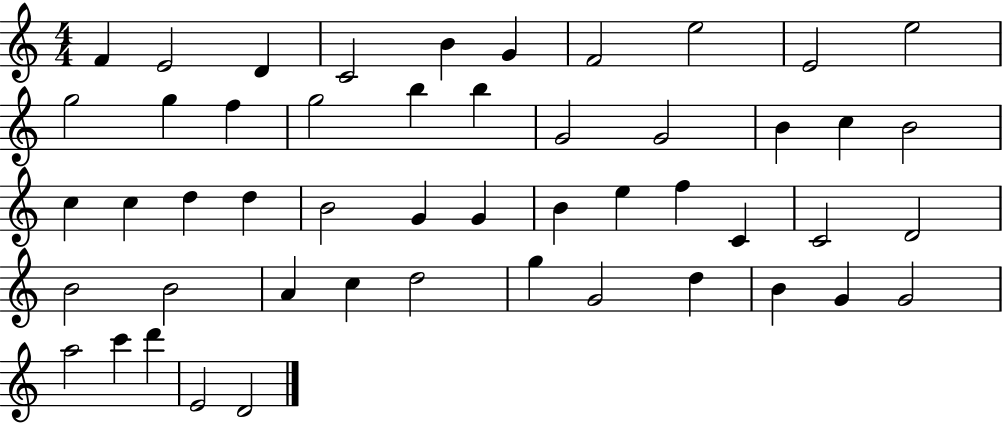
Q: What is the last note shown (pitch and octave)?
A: D4